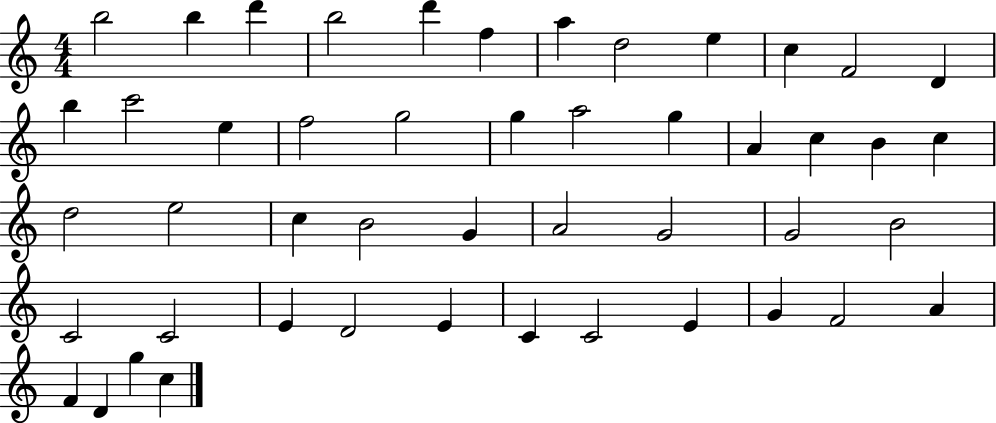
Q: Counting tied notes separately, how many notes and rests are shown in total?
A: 48